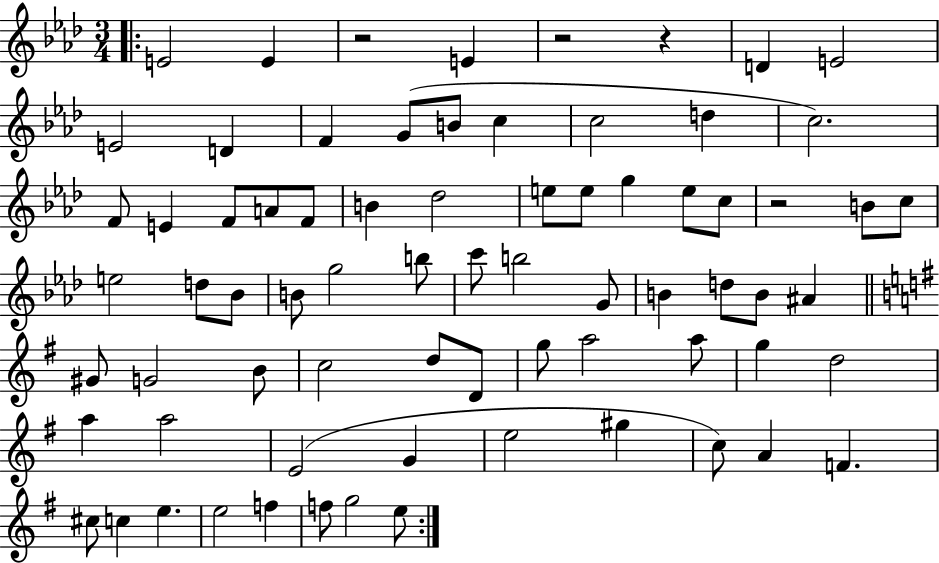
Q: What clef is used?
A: treble